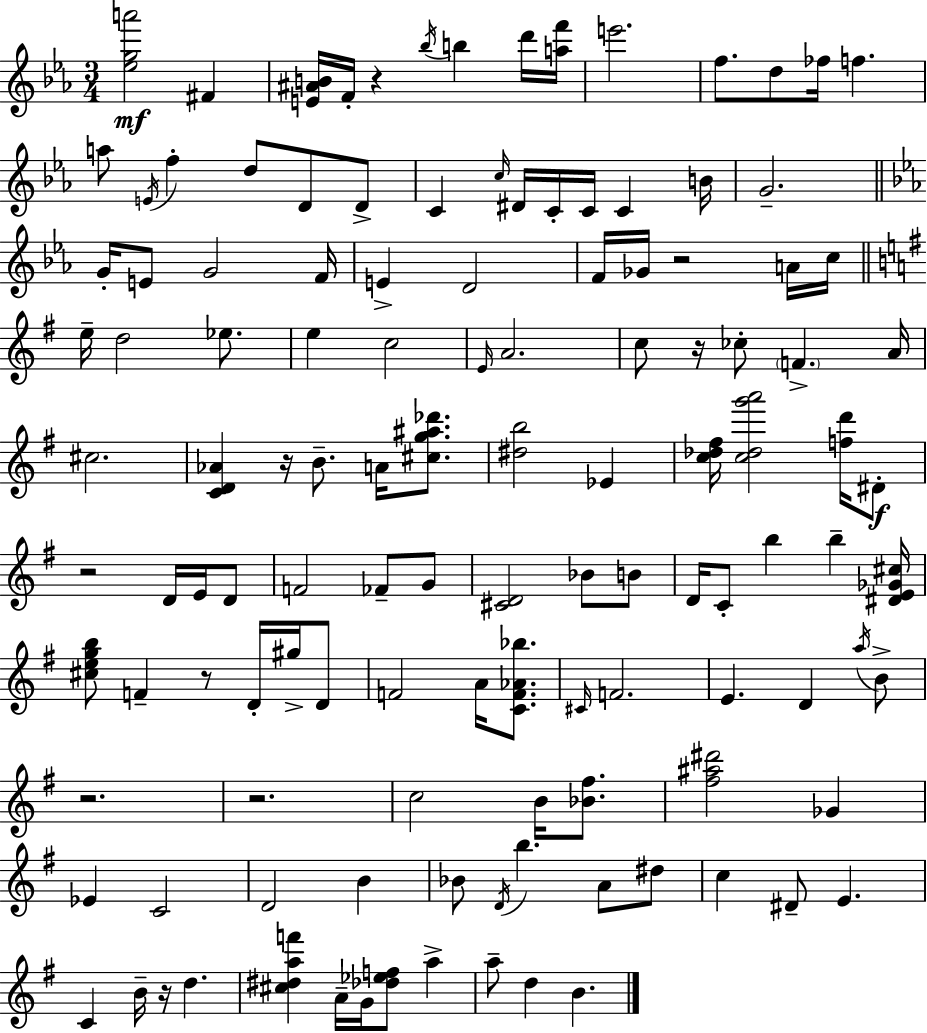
{
  \clef treble
  \numericTimeSignature
  \time 3/4
  \key c \minor
  <ees'' g'' a'''>2\mf fis'4 | <e' ais' b'>16 f'16-. r4 \acciaccatura { bes''16 } b''4 d'''16 <a'' f'''>16 | e'''2. | f''8. d''8 fes''16 f''4. | \break a''8 \acciaccatura { e'16 } f''4-. d''8 d'8 d'8-> | c'4 \grace { c''16 } dis'16 c'16-. c'16 c'4 b'16 | g'2.-- | \bar "||" \break \key c \minor g'16-. e'8 g'2 f'16 | e'4-> d'2 | f'16 ges'16 r2 a'16 c''16 | \bar "||" \break \key g \major e''16-- d''2 ees''8. | e''4 c''2 | \grace { e'16 } a'2. | c''8 r16 ces''8-. \parenthesize f'4.-> a'16 | \break cis''2. | <c' d' aes'>4 r16 b'8.-- a'16 <cis'' g'' ais'' des'''>8. | <dis'' b''>2 ees'4 | <c'' des'' fis''>16 <c'' des'' g''' a'''>2 <f'' d'''>16 dis'8-.\f | \break r2 d'16 e'16 d'8 | f'2 fes'8-- g'8 | <cis' d'>2 bes'8 b'8 | d'16 c'8-. b''4 b''4-- <dis' e' ges' cis''>16 | \break <cis'' e'' g'' b''>8 f'4-- r8 d'16-. gis''16-> d'8 | f'2 a'16 <c' f' aes' bes''>8. | \grace { cis'16 } f'2. | e'4. d'4 \acciaccatura { a''16 } b'8-> | \break r2. | r2. | c''2 b'16 <bes' fis''>8. | <fis'' ais'' dis'''>2 ges'4 | \break ees'4 c'2 | d'2 b'4 | bes'8 \acciaccatura { d'16 } b''4. a'8 dis''8 | c''4 dis'8-- e'4. | \break c'4 b'16-- r16 d''4. | <cis'' dis'' a'' f'''>4 a'16-- g'16 <des'' ees'' f''>8 a''4-> | a''8-- d''4 b'4. | \bar "|."
}